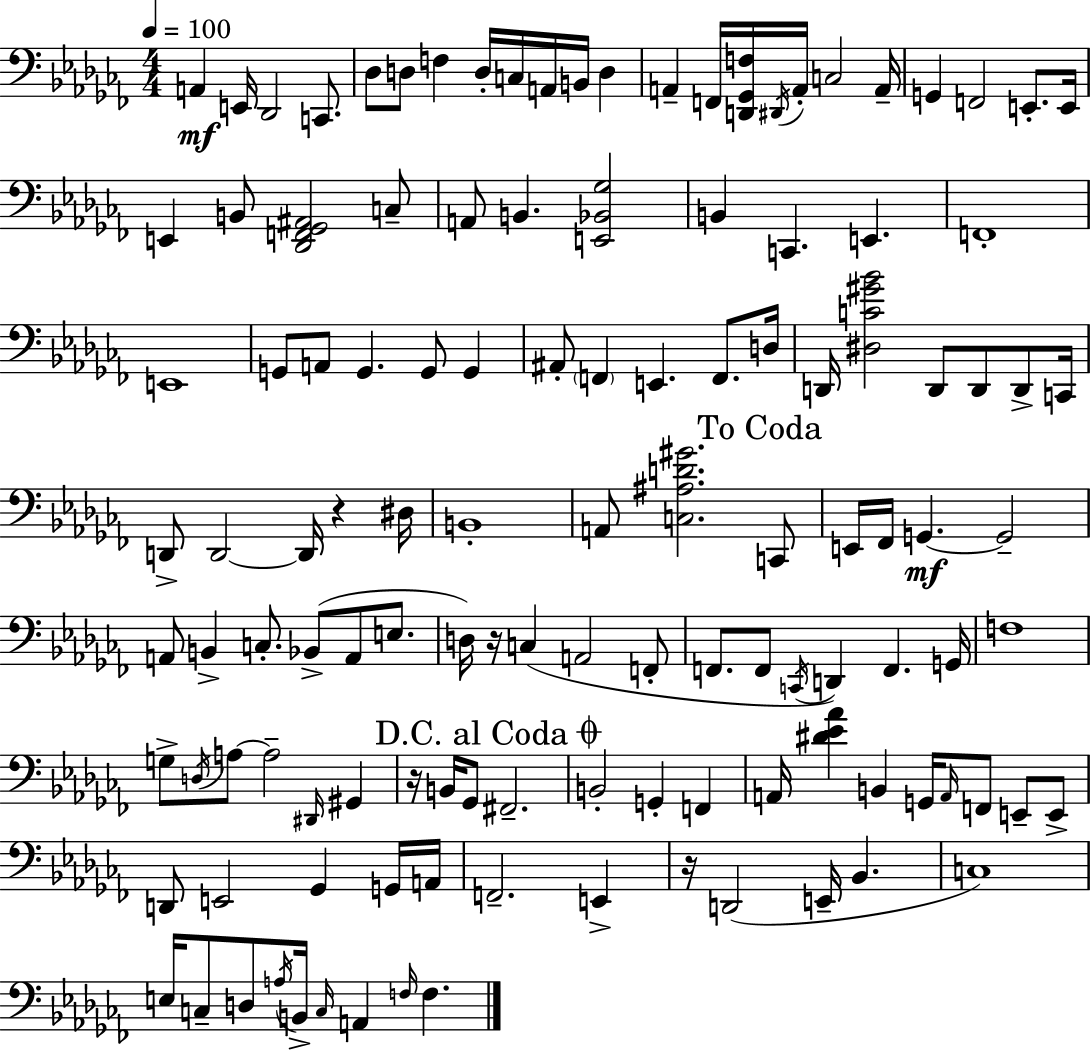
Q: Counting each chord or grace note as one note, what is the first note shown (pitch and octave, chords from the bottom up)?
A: A2